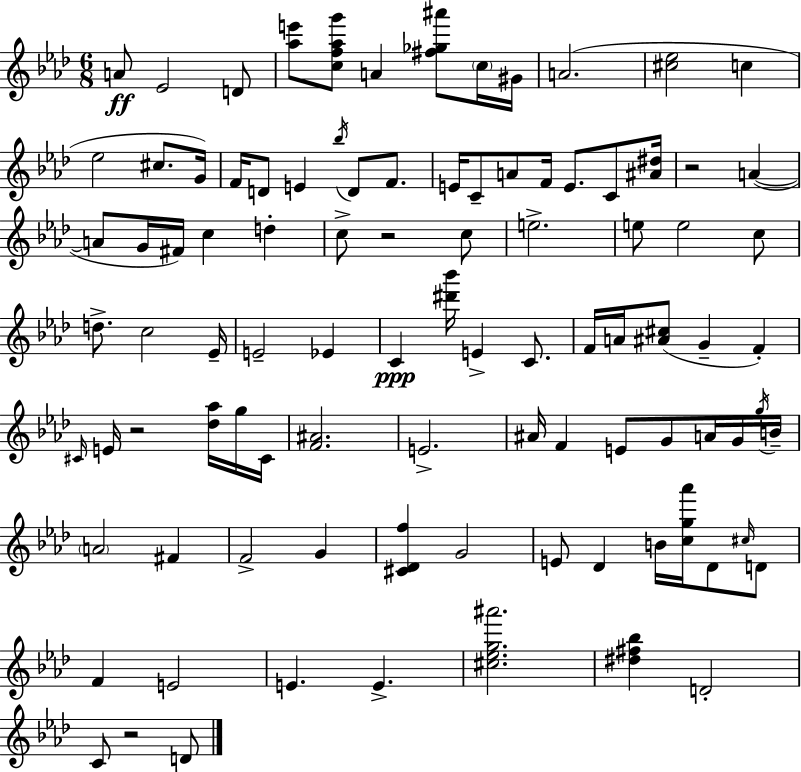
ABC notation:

X:1
T:
M:6/8
L:1/8
K:Fm
!ff!=A E4 =D | [a=e'] [cfag'] =A2 [^f_g^a'] c/2 ^G/2 | (=A6 | [^ce]4 =c2 |
e4 ^c3/2 G/2) | F/2 =D =E2 {/b/2} =D F3/2 | =E/2 !tenuto!C =A F/2 =E3/2 C [^A^d]/2 | z4 (=A2- |
=A G/2 ^F/2) c2 .=d2 | !accent!c z4 c | !accent!=e6 | =e =e4 c |
!accent!=d3/2 c4 !tenuto!E/2 | !tenuto!=E4 _E2 | !ppp!C2 [^d'b']/2 !accent!=E2 C3/2 | F/2 =A/2 ([^A^c] !tenuto!G2 .F2) |
{^C/2} =E/2 z4 [da]/2 g/2 ^C/2 | [F^A]6 | !accent!=E6 | ^A/2 F2 =E G =A/2 G/2 {/g/2} !tenuto!=B/2 |
=A4 ^F2 | !accent!F4 G2 | [^CDf]2 G4 | =E D2 =B/2 [cga']/2 D {^c/2} =D |
F2 =E4 | =E3 !accent!=E3 | [^ceg^a']6 | [^d^fb]2 .=D4 |
C z4 =D |]